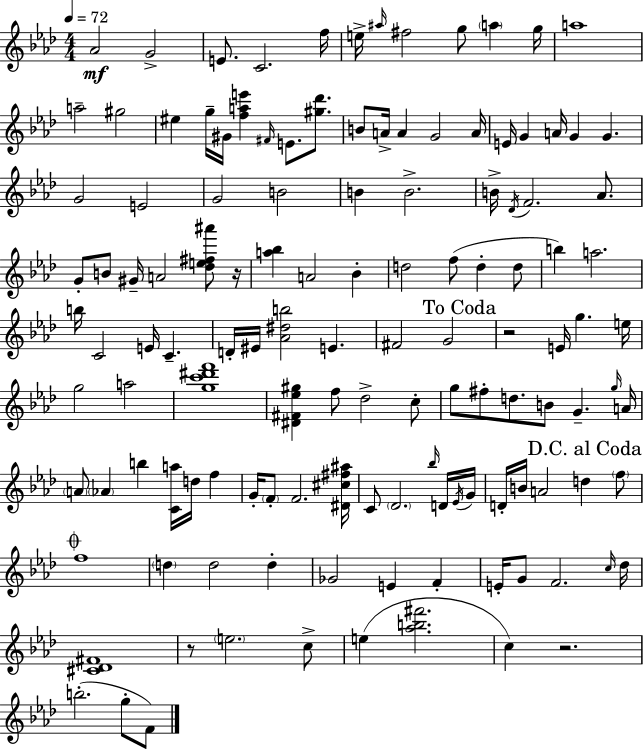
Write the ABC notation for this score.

X:1
T:
M:4/4
L:1/8
Q:1/4=72
K:Fm
!mf!A4 !accent!G4 | =E3/2 C6 f/2 | !accent!=e/2 {^a/2} ^f4 g =a2 g/2 | =a8 |
!tenuto!=a4 ^g4 | ^e2 !tenuto!g/2 ^G/2 [f=a=e']2 {^F/2} =E3/2 [^gd']3/2 | =B !accent!=A/2 =A2 G4 =A/2 | =E/2 G2 =A/2 G2 G3 |
G4 =E4 | G4 =B4 | =B2 !accent!=B6 | !accent!=B/2 {/D/2} F6 A3/2 |
.G =B !tenuto!^G/2 =A4 [d=e^f^a'] z/2 | [=ab]2 =A4 .B2 | =d4 (f .=d2 =d | =b2) =a6 |
=b/2 C4 =E/2 !tenuto!C3 | .=D/2 ^E/2 [A^d=b]4 =E3 | ^F4 G4 "^To Coda"| z4 =E/2 g3 =e/2 |
g4 =a4 | [gc'^d'f']8 | [^D^Fe^g]2 =f !accent!_d4 .c | g .^f =d3/2 =B !tenuto!G3 {g/2} =A/2 |
=A _A2 =b2 [C=a]/2 =d/2 f2 | .G/2 .F F6 [^D^c^f^a]/2 | C D6 {b/2} =D/2 {/E/2} G/2 | .=D/2 =B/2 =A4 =d2 f "^D.C. al Coda"|
!coda!f8 | =d2 =d4 .=d2 | _G4 =E2 .F2 | .=E/2 G F6 {c/2} d/2 |
[^CD^F]8 | z =e6 !accent!c | (=e2 [a=b^f']6 | c2) z6 |
(.=b6 .g F) |]